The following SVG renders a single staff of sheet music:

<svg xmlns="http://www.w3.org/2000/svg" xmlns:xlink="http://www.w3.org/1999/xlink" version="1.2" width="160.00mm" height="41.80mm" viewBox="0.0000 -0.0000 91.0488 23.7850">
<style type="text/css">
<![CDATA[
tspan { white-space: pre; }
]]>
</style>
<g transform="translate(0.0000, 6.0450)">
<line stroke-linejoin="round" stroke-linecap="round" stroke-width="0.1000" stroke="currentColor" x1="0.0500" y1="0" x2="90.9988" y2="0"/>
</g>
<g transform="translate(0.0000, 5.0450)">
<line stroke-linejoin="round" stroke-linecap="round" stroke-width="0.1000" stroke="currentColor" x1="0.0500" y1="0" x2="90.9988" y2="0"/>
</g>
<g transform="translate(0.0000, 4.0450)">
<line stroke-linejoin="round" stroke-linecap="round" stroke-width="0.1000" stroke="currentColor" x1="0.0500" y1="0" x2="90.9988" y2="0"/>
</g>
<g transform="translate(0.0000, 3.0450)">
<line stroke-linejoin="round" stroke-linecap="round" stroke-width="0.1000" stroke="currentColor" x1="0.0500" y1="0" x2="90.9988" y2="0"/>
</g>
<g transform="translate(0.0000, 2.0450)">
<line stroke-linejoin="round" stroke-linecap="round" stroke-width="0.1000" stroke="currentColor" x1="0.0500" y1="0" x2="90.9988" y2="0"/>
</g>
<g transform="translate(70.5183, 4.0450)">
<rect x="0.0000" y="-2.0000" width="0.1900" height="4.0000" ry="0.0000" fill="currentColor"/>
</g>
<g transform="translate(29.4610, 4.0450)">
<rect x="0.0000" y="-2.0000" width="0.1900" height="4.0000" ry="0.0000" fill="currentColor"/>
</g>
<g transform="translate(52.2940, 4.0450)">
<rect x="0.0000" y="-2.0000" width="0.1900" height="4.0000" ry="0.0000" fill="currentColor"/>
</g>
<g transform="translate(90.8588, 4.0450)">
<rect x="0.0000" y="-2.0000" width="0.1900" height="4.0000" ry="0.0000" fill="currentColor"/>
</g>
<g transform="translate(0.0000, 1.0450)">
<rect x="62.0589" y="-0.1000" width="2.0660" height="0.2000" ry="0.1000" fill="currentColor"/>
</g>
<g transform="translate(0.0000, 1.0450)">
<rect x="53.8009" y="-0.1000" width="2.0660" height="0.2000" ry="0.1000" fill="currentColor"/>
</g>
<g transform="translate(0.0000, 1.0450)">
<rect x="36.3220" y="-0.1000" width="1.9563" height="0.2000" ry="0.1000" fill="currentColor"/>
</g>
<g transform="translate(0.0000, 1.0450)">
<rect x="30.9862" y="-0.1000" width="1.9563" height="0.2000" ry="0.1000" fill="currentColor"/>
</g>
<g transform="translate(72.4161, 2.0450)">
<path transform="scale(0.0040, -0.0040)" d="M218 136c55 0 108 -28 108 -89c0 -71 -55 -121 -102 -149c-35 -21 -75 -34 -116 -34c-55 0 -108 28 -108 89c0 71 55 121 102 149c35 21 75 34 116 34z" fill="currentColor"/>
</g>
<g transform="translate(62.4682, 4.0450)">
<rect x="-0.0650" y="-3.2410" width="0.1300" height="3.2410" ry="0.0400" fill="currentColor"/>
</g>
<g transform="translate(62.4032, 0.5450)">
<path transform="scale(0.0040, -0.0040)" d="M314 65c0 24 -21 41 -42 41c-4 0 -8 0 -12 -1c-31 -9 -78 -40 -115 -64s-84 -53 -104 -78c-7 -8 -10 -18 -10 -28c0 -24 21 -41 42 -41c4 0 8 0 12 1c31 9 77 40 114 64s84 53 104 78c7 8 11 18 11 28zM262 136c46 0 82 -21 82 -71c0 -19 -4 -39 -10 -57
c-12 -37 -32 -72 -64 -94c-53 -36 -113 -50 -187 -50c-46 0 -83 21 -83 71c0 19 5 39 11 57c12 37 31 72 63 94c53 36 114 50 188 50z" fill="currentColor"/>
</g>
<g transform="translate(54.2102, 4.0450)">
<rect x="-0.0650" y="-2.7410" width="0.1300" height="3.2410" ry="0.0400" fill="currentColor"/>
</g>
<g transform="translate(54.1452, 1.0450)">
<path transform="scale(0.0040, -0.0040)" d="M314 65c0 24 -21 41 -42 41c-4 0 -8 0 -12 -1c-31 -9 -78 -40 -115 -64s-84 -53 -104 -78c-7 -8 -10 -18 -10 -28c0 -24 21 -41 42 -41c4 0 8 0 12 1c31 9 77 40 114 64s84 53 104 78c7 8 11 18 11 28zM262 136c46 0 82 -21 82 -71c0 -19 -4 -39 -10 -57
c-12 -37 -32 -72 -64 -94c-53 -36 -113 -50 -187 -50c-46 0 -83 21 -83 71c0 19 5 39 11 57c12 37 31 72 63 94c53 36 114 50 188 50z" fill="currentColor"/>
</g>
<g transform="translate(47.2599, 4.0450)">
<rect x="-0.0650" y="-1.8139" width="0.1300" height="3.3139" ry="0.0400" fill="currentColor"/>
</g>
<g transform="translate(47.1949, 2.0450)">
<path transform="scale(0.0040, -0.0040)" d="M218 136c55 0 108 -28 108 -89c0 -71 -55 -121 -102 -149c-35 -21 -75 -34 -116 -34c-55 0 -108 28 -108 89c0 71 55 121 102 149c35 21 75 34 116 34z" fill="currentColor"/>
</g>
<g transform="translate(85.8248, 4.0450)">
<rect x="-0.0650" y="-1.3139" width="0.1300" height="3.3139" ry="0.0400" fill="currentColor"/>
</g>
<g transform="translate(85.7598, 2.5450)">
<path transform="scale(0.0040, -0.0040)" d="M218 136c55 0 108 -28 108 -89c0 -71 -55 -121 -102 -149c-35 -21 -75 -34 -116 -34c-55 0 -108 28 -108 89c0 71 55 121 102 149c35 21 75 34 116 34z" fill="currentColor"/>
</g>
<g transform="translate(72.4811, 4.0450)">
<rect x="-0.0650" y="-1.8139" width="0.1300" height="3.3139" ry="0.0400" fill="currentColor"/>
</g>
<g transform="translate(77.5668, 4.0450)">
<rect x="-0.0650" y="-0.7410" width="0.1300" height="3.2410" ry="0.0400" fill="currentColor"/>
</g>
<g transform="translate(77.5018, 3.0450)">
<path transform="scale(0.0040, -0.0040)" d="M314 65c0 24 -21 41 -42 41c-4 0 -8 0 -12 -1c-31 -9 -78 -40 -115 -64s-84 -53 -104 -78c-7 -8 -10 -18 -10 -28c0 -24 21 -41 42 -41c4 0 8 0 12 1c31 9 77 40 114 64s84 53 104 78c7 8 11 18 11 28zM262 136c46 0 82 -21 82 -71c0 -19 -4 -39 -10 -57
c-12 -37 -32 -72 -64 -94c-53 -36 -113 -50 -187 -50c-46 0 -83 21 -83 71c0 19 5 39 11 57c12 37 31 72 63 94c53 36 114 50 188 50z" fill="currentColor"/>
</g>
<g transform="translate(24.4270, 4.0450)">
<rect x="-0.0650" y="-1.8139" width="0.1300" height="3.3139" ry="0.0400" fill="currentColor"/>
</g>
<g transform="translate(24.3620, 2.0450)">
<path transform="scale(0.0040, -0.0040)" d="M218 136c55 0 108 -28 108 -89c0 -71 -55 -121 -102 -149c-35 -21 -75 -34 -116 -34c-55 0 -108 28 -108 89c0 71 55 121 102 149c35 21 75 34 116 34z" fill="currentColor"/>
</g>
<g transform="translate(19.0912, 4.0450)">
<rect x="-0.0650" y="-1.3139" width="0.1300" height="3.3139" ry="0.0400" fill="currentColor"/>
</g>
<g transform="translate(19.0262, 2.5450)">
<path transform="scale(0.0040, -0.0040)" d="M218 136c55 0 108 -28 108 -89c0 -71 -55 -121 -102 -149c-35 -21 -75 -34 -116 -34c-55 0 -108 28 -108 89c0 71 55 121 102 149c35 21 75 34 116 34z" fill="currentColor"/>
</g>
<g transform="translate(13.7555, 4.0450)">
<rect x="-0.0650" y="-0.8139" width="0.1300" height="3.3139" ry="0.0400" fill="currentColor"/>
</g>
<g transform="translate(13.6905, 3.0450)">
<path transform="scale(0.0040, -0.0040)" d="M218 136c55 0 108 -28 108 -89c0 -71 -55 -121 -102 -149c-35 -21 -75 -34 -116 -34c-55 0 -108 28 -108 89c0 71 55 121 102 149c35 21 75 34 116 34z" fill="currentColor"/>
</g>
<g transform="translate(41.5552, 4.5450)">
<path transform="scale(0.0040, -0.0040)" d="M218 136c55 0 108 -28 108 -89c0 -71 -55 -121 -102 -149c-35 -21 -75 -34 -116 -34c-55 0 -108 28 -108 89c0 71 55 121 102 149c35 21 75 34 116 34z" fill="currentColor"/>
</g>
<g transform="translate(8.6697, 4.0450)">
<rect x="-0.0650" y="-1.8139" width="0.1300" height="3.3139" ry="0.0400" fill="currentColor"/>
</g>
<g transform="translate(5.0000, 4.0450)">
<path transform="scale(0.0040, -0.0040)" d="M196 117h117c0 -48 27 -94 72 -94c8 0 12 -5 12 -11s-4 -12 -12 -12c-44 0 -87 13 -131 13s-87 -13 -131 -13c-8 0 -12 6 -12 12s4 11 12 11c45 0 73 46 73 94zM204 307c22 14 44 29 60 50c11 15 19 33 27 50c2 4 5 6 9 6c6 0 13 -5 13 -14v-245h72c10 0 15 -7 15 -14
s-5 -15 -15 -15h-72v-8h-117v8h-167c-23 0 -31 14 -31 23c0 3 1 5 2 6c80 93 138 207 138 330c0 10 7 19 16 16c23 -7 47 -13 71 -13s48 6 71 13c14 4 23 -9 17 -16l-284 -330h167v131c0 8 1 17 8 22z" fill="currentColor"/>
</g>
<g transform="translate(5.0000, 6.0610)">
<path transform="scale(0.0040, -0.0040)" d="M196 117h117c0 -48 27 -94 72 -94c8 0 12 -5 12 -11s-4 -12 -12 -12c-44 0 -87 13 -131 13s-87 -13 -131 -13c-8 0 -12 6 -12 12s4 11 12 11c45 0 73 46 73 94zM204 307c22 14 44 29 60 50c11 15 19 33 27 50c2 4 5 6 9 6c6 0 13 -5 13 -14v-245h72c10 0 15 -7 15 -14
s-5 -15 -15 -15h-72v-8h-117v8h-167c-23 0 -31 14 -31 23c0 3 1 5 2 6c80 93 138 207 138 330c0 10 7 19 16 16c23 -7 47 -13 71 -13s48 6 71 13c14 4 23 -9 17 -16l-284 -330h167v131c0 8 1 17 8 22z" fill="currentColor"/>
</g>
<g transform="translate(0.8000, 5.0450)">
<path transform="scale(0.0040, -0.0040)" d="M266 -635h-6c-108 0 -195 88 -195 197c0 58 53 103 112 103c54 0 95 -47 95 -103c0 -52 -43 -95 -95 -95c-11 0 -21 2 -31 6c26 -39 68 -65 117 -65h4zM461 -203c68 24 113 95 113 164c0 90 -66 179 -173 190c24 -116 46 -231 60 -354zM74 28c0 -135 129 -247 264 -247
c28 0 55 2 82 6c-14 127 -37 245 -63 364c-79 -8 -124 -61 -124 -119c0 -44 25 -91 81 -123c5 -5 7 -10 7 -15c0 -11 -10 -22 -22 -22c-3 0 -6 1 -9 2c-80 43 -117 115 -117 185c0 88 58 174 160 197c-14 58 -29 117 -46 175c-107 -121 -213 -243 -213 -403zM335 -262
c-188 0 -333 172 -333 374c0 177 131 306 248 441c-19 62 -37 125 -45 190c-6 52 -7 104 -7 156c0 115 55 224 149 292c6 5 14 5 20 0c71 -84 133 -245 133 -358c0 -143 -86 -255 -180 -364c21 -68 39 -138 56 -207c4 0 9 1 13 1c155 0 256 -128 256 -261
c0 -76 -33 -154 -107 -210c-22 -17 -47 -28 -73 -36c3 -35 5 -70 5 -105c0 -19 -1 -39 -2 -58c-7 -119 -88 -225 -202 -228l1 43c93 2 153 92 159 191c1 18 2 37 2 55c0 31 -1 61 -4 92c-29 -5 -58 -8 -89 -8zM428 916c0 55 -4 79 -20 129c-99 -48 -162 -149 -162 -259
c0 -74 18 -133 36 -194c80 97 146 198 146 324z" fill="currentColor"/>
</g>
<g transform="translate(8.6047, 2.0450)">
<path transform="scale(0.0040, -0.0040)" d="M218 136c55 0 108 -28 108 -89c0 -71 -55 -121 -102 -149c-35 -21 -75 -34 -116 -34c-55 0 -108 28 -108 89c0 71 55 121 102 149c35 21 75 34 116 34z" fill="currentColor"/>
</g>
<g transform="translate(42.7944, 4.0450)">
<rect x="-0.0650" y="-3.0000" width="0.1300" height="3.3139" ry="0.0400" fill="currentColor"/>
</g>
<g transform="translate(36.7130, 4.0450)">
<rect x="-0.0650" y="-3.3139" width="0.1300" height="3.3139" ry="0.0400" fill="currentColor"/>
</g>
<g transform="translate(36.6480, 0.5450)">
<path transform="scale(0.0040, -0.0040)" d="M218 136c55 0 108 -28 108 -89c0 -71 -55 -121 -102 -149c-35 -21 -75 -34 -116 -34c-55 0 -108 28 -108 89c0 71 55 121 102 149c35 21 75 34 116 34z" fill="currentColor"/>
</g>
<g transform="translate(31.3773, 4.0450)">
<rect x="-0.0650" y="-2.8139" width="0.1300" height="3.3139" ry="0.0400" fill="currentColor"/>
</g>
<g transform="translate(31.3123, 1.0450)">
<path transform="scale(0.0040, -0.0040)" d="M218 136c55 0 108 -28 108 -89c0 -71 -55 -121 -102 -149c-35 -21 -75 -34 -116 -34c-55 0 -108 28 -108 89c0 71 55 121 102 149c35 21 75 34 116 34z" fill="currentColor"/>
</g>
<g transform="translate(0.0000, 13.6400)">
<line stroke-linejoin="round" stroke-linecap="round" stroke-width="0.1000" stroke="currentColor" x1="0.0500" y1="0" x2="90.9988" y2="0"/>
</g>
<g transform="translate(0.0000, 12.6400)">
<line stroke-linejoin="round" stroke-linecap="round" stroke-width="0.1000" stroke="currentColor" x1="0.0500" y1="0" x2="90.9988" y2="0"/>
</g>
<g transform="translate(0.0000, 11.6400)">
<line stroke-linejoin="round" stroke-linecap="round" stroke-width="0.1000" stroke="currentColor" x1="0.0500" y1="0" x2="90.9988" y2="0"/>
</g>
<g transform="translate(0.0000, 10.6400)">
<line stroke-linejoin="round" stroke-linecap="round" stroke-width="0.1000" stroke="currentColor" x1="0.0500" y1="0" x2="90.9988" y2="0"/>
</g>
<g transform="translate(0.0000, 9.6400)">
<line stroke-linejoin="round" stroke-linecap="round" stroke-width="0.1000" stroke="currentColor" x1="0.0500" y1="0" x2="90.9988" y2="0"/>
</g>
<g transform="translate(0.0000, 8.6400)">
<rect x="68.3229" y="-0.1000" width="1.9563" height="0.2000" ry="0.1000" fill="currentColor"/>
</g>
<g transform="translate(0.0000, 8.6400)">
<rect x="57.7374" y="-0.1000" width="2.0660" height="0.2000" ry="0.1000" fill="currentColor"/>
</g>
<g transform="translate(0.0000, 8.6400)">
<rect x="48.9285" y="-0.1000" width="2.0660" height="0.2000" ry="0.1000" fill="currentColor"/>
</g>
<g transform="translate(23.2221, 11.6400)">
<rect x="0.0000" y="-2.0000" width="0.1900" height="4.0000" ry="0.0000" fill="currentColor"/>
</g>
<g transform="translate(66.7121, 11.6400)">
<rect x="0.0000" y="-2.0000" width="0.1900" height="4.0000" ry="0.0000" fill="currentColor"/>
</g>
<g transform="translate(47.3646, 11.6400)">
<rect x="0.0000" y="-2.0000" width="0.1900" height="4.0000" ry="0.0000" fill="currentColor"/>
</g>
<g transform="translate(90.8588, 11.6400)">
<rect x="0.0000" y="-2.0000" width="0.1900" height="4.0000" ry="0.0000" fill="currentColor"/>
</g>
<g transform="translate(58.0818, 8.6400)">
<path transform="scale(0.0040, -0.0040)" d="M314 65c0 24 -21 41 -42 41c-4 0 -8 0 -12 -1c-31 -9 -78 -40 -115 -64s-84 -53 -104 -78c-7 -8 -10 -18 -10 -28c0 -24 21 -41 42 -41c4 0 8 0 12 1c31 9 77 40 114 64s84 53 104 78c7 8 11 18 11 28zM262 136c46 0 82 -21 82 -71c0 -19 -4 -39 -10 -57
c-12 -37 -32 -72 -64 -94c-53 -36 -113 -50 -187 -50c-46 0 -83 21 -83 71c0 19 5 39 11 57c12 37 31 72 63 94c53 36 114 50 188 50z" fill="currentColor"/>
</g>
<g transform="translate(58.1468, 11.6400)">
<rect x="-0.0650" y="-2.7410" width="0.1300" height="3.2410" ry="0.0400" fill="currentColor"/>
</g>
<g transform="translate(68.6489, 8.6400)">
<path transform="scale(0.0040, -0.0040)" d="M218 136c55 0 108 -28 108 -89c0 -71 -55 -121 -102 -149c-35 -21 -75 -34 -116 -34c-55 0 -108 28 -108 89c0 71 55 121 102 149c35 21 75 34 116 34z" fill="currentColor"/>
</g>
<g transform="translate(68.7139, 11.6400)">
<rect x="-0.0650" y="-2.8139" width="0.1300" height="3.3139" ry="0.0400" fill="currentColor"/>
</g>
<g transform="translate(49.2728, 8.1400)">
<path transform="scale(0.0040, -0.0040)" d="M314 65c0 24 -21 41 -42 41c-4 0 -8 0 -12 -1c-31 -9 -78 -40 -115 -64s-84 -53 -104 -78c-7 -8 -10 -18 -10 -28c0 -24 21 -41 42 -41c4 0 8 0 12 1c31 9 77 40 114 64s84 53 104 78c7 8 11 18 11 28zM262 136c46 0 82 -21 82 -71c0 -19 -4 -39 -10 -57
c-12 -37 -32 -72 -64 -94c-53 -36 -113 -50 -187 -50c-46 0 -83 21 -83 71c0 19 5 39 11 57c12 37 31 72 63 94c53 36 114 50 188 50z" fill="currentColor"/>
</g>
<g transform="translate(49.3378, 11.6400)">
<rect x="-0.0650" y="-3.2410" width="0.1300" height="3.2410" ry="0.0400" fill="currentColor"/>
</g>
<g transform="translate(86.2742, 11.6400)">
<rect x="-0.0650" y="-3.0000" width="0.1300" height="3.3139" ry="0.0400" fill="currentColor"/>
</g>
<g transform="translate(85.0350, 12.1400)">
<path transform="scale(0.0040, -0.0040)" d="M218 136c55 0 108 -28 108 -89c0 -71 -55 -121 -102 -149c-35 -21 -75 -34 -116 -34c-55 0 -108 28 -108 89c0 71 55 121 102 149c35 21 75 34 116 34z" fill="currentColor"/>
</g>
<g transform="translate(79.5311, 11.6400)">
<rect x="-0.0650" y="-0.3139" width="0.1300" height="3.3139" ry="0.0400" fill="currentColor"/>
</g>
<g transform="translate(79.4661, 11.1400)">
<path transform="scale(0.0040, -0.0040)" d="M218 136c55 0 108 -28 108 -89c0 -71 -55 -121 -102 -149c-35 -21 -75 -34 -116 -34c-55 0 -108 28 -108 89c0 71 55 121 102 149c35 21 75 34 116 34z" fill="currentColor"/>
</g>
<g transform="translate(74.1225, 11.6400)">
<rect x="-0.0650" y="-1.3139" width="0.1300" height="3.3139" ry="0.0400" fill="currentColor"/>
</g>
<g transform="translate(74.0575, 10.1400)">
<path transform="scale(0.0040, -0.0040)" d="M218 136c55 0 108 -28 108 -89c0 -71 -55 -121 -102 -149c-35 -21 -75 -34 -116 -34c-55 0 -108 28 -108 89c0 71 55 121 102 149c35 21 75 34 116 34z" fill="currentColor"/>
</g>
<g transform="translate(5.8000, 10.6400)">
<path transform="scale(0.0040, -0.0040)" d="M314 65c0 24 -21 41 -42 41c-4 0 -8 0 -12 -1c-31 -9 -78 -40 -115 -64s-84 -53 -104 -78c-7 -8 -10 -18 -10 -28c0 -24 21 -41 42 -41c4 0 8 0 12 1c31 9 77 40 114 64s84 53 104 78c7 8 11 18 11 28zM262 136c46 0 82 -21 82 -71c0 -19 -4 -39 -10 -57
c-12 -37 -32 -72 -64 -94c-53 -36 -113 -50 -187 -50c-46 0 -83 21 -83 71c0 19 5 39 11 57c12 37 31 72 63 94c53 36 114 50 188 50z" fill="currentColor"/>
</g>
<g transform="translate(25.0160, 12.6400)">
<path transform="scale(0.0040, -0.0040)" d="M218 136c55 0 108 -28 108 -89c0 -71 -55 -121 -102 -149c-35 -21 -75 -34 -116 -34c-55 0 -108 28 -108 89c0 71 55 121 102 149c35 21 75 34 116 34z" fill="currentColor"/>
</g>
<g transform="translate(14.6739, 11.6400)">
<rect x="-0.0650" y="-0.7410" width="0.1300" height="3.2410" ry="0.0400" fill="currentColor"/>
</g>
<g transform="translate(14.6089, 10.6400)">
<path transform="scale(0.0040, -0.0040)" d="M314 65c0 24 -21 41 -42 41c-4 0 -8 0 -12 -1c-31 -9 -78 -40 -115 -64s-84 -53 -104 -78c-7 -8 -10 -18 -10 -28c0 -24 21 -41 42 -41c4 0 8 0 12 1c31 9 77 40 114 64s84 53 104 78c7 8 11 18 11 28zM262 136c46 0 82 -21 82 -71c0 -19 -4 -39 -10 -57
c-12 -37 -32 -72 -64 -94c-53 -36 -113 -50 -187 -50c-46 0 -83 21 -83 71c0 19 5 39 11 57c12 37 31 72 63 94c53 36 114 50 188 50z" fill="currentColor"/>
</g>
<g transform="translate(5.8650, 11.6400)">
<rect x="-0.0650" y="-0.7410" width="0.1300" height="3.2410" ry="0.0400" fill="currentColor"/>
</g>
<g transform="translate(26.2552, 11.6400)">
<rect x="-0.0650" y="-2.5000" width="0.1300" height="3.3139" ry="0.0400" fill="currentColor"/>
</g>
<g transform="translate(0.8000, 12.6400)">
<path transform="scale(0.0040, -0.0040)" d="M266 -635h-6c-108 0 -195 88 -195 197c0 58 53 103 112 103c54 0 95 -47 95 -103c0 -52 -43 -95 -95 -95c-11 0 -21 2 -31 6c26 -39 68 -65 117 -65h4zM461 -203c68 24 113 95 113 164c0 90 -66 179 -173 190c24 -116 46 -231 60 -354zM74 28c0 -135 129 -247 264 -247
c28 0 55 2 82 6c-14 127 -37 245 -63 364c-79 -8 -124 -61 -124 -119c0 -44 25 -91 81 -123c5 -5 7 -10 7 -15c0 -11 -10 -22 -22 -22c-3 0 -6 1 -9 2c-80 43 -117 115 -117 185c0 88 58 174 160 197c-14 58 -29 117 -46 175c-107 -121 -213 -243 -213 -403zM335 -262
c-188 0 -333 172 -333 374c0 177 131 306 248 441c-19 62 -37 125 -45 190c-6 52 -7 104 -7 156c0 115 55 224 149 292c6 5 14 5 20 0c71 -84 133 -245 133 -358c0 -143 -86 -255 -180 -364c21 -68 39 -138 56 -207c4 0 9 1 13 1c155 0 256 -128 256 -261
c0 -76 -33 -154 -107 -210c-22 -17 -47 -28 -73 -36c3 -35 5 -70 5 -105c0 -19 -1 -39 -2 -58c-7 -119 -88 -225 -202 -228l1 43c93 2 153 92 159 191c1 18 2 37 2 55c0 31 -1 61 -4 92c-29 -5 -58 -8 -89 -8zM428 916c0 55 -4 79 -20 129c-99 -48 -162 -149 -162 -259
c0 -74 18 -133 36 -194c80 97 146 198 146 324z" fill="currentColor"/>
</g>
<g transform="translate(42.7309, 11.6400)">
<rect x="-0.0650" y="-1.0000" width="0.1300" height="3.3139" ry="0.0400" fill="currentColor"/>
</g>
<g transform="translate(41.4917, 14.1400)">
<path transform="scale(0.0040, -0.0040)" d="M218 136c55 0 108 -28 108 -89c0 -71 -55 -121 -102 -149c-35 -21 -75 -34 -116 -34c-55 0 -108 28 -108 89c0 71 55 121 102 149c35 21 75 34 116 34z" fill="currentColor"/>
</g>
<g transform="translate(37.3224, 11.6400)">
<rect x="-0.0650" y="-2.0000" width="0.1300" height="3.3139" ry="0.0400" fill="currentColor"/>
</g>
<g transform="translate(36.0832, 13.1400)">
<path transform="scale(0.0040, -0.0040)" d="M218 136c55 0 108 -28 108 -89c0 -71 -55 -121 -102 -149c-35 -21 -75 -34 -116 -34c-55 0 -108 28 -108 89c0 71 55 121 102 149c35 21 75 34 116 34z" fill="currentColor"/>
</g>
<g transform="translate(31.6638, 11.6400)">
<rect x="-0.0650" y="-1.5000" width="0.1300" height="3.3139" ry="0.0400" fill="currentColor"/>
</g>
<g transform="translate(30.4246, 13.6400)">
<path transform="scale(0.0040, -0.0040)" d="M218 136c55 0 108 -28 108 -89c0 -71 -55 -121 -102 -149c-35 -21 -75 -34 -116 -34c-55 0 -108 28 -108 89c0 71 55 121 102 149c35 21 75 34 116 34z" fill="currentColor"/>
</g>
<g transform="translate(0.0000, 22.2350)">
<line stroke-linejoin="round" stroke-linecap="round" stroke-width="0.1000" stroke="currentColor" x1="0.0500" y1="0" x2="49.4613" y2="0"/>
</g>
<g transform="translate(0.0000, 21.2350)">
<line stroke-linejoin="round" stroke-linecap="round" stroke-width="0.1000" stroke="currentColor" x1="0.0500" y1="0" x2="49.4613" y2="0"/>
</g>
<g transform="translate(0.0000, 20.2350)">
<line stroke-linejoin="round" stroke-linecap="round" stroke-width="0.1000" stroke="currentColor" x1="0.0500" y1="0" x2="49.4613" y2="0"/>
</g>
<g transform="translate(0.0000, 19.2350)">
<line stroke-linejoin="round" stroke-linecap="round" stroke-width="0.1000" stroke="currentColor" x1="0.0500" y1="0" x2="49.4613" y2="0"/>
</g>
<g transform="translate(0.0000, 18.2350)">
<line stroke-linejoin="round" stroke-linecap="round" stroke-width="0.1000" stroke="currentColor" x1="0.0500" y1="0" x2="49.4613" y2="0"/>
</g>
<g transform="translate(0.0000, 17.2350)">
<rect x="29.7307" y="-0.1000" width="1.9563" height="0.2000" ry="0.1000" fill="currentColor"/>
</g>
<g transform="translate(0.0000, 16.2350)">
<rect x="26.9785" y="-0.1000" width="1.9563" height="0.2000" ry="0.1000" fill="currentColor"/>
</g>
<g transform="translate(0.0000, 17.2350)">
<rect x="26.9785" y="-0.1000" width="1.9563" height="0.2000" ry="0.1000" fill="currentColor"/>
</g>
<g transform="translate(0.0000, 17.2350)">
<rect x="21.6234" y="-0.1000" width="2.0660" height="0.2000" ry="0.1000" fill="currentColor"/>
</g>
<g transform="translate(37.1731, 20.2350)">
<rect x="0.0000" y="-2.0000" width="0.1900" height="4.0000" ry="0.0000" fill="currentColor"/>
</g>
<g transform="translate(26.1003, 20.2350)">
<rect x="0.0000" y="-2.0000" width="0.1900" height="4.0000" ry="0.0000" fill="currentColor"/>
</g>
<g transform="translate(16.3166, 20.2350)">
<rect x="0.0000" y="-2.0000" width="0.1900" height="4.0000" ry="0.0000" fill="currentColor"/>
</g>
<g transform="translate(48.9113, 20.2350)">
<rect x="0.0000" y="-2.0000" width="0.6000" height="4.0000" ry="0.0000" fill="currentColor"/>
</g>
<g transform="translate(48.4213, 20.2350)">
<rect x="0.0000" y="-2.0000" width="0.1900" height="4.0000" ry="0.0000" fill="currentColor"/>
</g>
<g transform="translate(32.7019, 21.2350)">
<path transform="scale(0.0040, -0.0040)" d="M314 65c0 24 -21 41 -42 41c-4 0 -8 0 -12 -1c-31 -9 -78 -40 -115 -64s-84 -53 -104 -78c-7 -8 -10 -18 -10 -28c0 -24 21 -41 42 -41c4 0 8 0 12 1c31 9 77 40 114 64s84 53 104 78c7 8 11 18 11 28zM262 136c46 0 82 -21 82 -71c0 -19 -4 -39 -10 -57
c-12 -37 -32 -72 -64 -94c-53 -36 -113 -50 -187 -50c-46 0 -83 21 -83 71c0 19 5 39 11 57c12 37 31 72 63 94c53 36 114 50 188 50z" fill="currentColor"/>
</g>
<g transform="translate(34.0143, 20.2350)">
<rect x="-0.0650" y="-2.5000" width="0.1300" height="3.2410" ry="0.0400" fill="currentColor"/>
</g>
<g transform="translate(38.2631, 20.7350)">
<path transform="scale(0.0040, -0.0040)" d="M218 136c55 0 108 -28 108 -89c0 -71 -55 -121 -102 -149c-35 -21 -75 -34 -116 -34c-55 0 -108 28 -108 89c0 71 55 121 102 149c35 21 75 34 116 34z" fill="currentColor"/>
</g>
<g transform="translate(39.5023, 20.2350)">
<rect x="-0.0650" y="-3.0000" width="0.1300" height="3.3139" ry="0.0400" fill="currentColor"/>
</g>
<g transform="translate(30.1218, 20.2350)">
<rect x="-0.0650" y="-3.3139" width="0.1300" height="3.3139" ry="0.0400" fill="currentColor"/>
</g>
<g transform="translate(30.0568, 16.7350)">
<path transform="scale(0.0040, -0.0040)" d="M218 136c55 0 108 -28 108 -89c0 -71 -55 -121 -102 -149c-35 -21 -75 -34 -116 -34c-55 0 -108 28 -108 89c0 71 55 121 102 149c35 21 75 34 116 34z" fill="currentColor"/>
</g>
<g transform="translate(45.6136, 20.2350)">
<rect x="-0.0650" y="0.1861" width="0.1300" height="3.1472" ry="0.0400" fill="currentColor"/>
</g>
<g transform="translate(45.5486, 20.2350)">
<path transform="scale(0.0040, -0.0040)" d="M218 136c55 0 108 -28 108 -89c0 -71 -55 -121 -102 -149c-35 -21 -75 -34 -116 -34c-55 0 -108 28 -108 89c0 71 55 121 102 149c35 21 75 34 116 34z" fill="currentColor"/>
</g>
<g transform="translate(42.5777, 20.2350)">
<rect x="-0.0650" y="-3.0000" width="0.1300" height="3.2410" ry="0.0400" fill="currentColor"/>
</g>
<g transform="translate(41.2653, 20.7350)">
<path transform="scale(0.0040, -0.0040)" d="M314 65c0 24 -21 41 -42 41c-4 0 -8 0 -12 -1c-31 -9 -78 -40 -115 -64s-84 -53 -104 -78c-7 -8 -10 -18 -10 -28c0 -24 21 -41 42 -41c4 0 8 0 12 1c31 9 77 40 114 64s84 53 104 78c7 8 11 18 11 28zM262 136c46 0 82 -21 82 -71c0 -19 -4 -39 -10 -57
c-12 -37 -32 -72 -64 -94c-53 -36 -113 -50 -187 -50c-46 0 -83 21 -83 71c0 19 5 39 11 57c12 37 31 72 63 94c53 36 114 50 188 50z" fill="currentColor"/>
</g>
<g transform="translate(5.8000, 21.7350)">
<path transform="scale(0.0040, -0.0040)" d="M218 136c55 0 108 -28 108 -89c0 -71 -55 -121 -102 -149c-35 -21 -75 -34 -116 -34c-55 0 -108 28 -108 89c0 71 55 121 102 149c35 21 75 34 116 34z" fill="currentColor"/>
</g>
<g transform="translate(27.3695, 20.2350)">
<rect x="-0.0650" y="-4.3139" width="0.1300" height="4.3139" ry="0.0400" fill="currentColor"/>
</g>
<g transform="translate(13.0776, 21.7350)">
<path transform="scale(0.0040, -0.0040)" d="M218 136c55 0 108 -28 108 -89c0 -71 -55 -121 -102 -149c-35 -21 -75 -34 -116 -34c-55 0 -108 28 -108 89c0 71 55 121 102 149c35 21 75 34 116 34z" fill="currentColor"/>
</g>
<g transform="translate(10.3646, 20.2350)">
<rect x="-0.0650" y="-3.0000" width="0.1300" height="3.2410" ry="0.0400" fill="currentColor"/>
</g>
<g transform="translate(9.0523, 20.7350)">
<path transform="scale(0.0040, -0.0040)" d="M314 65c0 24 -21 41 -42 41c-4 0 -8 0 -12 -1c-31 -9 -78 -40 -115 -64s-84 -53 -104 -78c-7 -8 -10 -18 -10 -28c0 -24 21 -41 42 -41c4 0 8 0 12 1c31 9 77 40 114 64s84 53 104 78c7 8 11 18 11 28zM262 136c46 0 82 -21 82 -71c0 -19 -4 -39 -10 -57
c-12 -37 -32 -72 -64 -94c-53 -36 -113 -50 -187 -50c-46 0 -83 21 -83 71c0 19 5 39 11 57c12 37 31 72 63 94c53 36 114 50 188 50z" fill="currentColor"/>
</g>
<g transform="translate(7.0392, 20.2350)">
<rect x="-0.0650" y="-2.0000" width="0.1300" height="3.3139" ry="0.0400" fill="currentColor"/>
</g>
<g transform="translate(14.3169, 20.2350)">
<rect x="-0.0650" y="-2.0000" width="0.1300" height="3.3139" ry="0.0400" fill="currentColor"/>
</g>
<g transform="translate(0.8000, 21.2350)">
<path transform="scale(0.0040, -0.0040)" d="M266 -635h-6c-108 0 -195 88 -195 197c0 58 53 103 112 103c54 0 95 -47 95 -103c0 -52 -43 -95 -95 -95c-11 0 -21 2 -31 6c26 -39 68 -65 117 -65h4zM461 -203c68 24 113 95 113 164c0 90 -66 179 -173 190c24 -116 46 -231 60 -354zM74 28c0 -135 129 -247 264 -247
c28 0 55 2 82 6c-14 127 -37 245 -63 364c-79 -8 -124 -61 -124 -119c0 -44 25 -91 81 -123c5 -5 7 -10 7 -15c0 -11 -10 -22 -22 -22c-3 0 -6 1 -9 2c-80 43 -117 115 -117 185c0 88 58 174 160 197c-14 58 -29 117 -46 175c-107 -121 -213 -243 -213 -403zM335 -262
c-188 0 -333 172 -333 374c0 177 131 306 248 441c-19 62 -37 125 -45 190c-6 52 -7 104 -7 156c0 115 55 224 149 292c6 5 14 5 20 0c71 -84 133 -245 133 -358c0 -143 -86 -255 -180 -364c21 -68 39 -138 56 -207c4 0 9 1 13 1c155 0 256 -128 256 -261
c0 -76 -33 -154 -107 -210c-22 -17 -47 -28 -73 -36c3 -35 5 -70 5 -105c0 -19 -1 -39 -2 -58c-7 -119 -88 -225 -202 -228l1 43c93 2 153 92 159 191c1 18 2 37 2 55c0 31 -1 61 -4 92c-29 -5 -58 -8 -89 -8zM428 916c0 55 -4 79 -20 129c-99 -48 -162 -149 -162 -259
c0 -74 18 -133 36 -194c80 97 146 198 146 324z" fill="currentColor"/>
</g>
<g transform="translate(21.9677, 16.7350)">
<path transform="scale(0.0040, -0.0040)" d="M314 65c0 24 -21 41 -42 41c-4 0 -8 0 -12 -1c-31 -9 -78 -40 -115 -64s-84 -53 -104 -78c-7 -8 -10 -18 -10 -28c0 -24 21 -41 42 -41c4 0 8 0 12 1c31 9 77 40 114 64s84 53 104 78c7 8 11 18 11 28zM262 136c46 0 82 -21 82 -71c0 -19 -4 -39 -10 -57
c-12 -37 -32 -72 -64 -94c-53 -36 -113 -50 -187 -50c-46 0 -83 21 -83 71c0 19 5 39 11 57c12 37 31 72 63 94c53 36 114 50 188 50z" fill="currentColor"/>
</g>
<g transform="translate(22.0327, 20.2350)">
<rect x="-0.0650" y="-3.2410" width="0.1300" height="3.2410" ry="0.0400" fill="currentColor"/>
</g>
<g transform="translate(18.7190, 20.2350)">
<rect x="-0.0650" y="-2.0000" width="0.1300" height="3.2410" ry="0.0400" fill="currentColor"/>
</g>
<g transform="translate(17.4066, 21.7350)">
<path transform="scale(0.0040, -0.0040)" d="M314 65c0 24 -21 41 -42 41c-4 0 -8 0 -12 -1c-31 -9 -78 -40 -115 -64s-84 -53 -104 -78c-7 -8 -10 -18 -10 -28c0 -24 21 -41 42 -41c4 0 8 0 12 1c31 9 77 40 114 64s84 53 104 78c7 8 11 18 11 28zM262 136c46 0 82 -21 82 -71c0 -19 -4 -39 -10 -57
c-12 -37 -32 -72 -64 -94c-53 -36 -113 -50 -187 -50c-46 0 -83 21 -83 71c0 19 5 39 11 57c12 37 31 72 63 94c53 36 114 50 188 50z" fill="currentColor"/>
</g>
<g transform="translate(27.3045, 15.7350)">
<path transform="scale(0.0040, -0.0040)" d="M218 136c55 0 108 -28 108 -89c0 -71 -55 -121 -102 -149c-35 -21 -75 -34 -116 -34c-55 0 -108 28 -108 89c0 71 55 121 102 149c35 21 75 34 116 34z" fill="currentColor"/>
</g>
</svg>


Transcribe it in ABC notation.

X:1
T:
M:4/4
L:1/8
K:C
f2 d2 e2 f2 | a2 b2 A2 f2 | a4 b4 | f2 d4 e2 |
d4 d4 | G2 E2 F2 D2 | b4 a4 | a2 e2 c2 A2 |
F2 A4 F2 | F4 b4 | d'2 b2 G4 | A2 A4 B2 |]